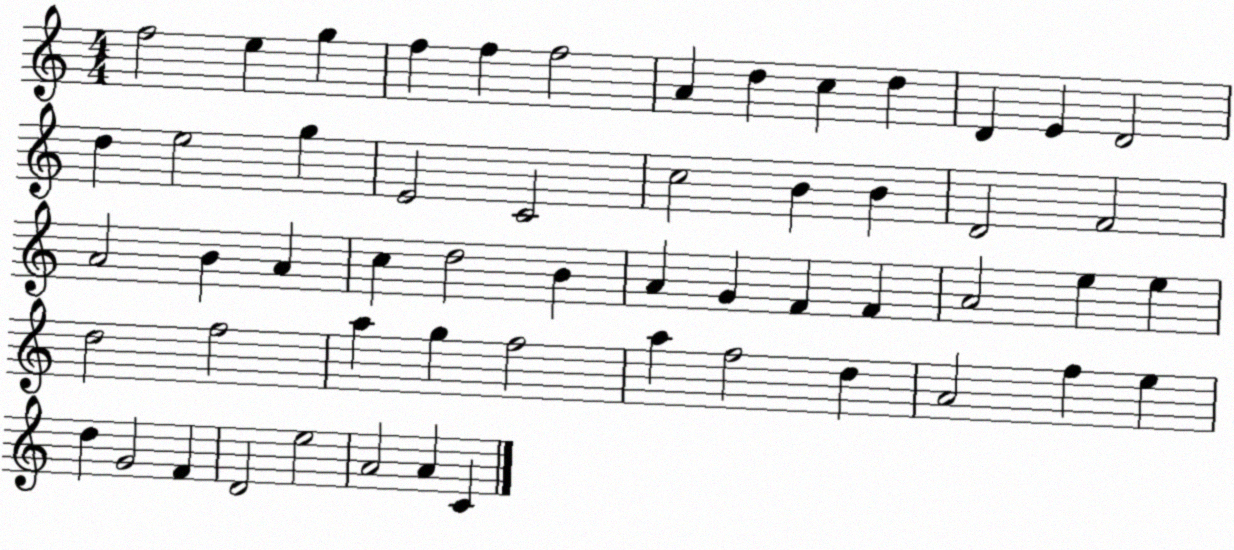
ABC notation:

X:1
T:
M:4/4
L:1/8
K:C
f4 e2 g2 | f2 f2 f4 | A2 d2 c2 d2 | D2 E2 D4 |
d2 e4 g2 | E4 C4 | c4 B2 B2 | D4 F4 |
A4 B2 A2 | c2 d4 B2 | A2 G2 F2 F2 | A4 e2 e2 |
d4 f4 | a2 g2 f4 | a2 f4 d2 | A4 f2 e2 |
d2 G4 F2 | D4 e4 | A4 A2 C2 |]